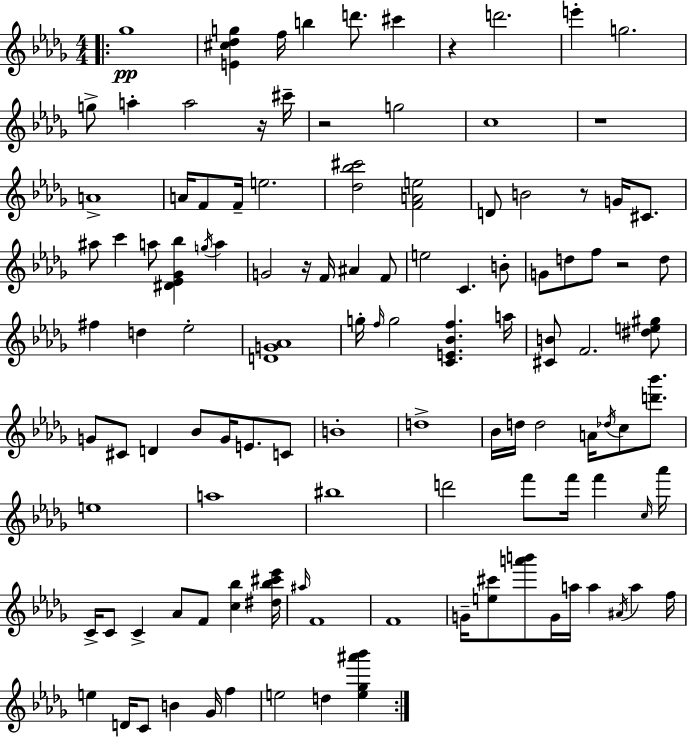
{
  \clef treble
  \numericTimeSignature
  \time 4/4
  \key bes \minor
  \repeat volta 2 { \bar ".|:" ges''1\pp | <e' cis'' des'' g''>4 f''16 b''4 d'''8. cis'''4 | r4 d'''2. | e'''4-. g''2. | \break g''8-> a''4-. a''2 r16 cis'''16-- | r2 g''2 | c''1 | r1 | \break a'1-> | a'16 f'8 f'16-- e''2. | <des'' bes'' cis'''>2 <f' a' e''>2 | d'8 b'2 r8 g'16 cis'8. | \break ais''8 c'''4 a''8 <dis' ees' ges' bes''>4 \acciaccatura { g''16 } a''4 | g'2 r16 f'16 ais'4 f'8 | e''2 c'4. b'8-. | g'8 d''8 f''8 r2 d''8 | \break fis''4 d''4 ees''2-. | <d' g' aes'>1 | g''16-. \grace { f''16 } g''2 <c' e' bes' f''>4. a''16 | <cis' b'>8 f'2. <dis'' e'' gis''>8 | \break g'8 cis'8 d'4 bes'8 g'16 e'8. c'8 | b'1-. | d''1-> | bes'16 d''16 d''2 a'16 \acciaccatura { des''16 } c''8 <d''' bes'''>8. | \break e''1 | a''1 | bis''1 | d'''2 f'''8 f'''16 f'''4 \grace { c''16 } aes'''16 | \break c'16-> c'8 c'4-> aes'8 f'8 <c'' bes''>4 <dis'' bes'' cis''' ees'''>16 | \grace { ais''16 } f'1 | f'1 | g'16-- <e'' cis'''>8 <a''' b'''>8 g'16 a''16 a''4 \acciaccatura { ais'16 } a''4 f''16 | \break e''4 d'16 c'8 b'4 ges'16 f''4 | e''2 d''4 <e'' ges'' ais''' bes'''>4 | }
}